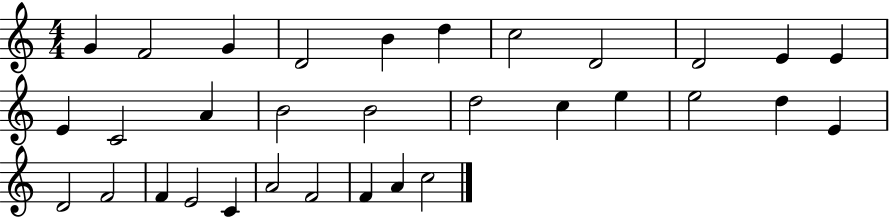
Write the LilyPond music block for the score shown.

{
  \clef treble
  \numericTimeSignature
  \time 4/4
  \key c \major
  g'4 f'2 g'4 | d'2 b'4 d''4 | c''2 d'2 | d'2 e'4 e'4 | \break e'4 c'2 a'4 | b'2 b'2 | d''2 c''4 e''4 | e''2 d''4 e'4 | \break d'2 f'2 | f'4 e'2 c'4 | a'2 f'2 | f'4 a'4 c''2 | \break \bar "|."
}